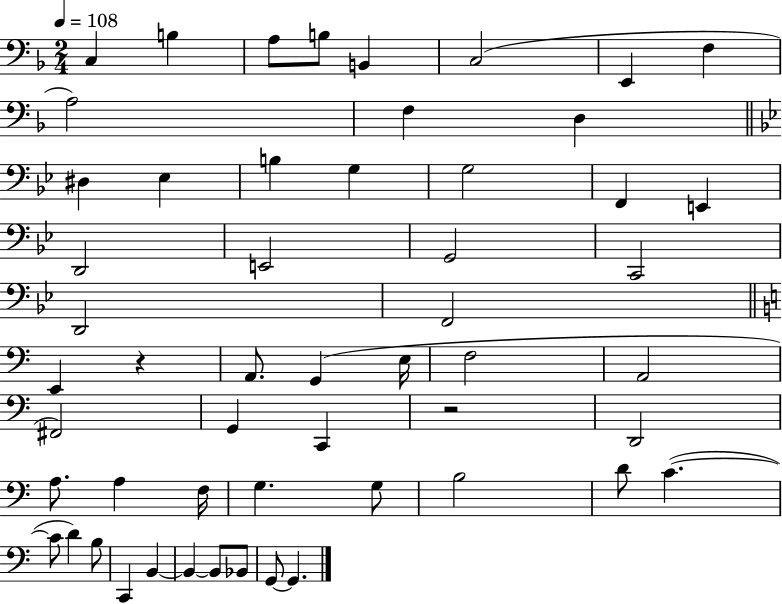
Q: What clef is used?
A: bass